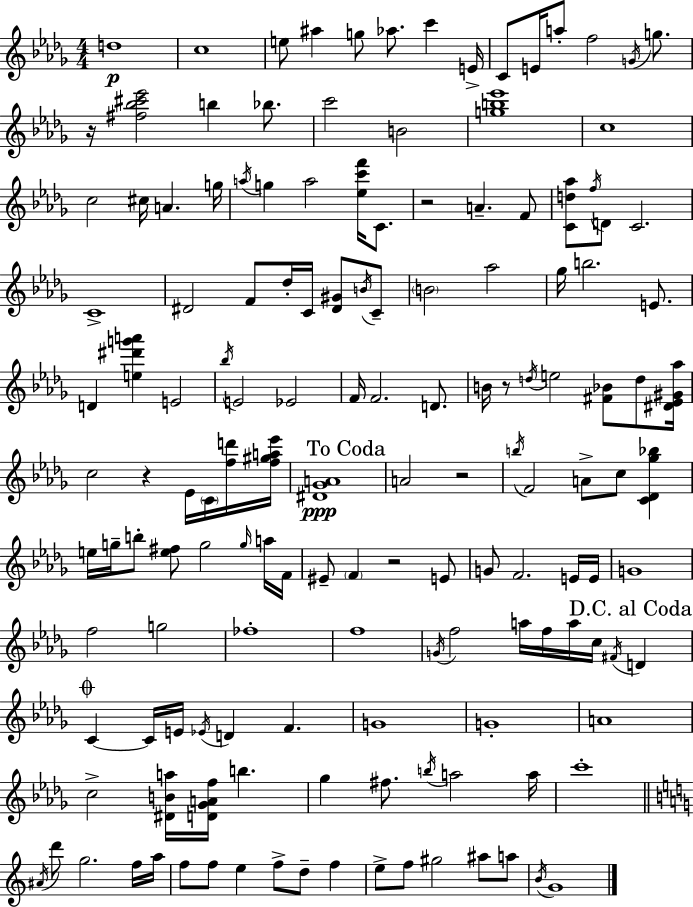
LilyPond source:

{
  \clef treble
  \numericTimeSignature
  \time 4/4
  \key bes \minor
  d''1\p | c''1 | e''8 ais''4 g''8 aes''8. c'''4 e'16-> | c'8 e'16 a''8-. f''2 \acciaccatura { g'16 } g''8. | \break r16 <fis'' bes'' cis''' ees'''>2 b''4 bes''8. | c'''2 b'2 | <g'' b'' ees'''>1 | c''1 | \break c''2 cis''16 a'4. g''16 | \acciaccatura { a''16 } g''4 a''2 <ees'' c''' f'''>16 c'8. | r2 a'4.-- f'8 | <c' d'' aes''>8 \acciaccatura { f''16 } d'8 c'2. | \break c'1-> | dis'2 f'8 des''16-. c'16 <dis' gis'>8 \acciaccatura { b'16 } c'8-- | \parenthesize b'2 aes''2 | ges''16 b''2. e'8. | \break d'4 <e'' dis''' g''' a'''>4 e'2 | \acciaccatura { bes''16 } e'2 ees'2 | f'16 f'2. d'8. | b'16 r8 \acciaccatura { d''16 } e''2 <fis' bes'>8 d''8 <dis' ees' gis' aes''>16 | \break c''2 r4 ees'16 \parenthesize c'16 <f'' d'''>16 <f'' gis'' a'' ees'''>16 | <dis' ges' a'>1\ppp | \once \override Score.RehearsalMark.break-visibility = #begin-of-line-invisible \once \override Score.RehearsalMark.self-alignment-X = #RIGHT \mark "To Coda" a'2 r2 | \acciaccatura { b''16 } f'2 a'8-> c''8 <c' des' ges'' bes''>4 | \break e''16 g''16-- b''8-. <e'' fis''>8 g''2 \grace { g''16 } a''16 f'16 | eis'8-- \parenthesize f'4 r2 e'8 | g'8 f'2. e'16 e'16 | g'1 | \break f''2 g''2 | fes''1-. | f''1 | \acciaccatura { g'16 } f''2 a''16 f''16 a''16 c''16 \acciaccatura { fis'16 } d'4 | \break \once \override Score.RehearsalMark.break-visibility = #begin-of-line-invisible \once \override Score.RehearsalMark.self-alignment-X = #RIGHT \mark "D.C. al Coda" <>^\markup { \musicglyph "scripts.coda" } c'4~ c'16 e'16 \acciaccatura { ees'16 } d'4 f'4. | g'1 | g'1-. | a'1 | \break c''2-> <dis' b' a''>16 <d' ges' a' f''>16 b''4. | ges''4 fis''8. \acciaccatura { b''16 } a''2 a''16 | c'''1-. | \bar "||" \break \key c \major \acciaccatura { ais'16 } d'''8 g''2. f''16 a''16 | f''8 f''8 e''4 f''8-> d''8-- f''4 | e''8-> f''8 gis''2 ais''8 a''8 | \acciaccatura { b'16 } g'1 | \break \bar "|."
}